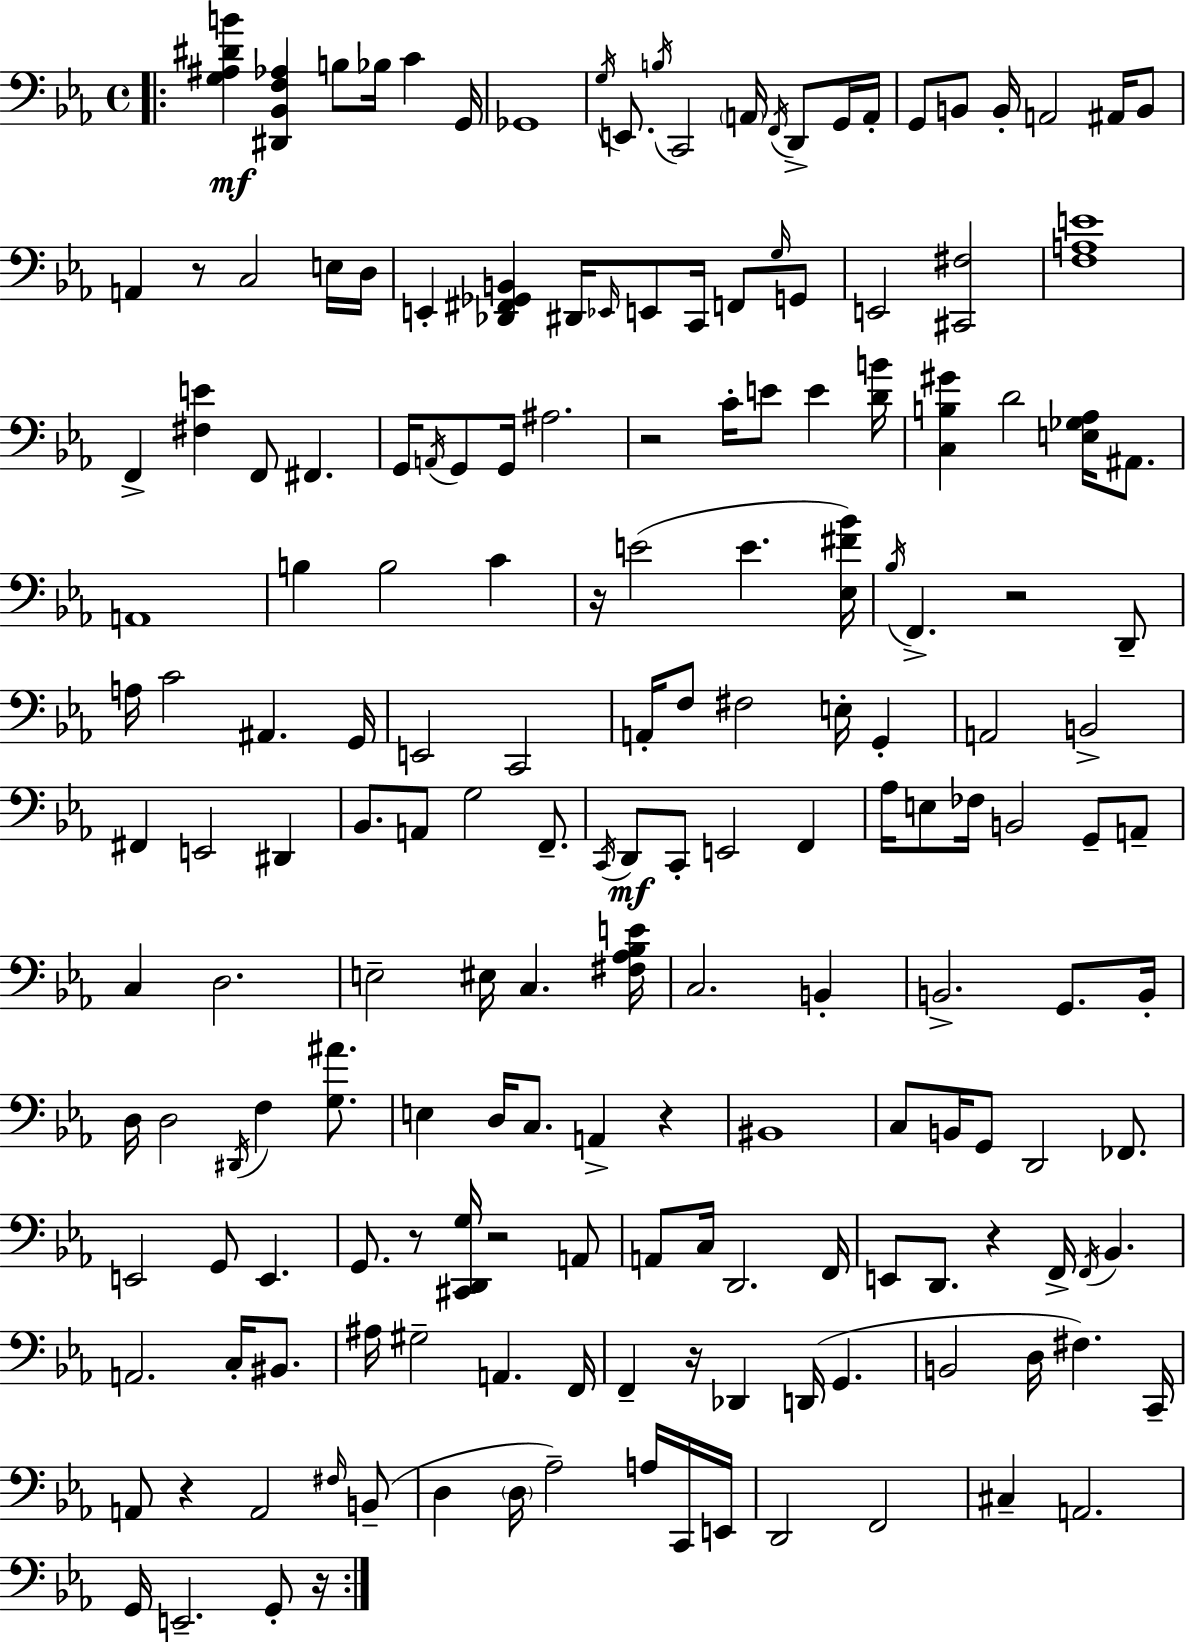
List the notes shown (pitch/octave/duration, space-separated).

[G3,A#3,D#4,B4]/q [D#2,Bb2,F3,Ab3]/q B3/e Bb3/s C4/q G2/s Gb2/w {G3/s} E2/e. {B3/s} C2/h A2/s {F2/s} D2/e G2/s A2/s G2/e B2/e B2/s A2/h A#2/s B2/e A2/q R/e C3/h E3/s D3/s E2/q [Db2,F#2,Gb2,B2]/q D#2/s {Eb2/s} E2/e C2/s F2/e {G3/s} G2/e E2/h [C#2,F#3]/h [F3,A3,E4]/w F2/q [F#3,E4]/q F2/e F#2/q. G2/s {A2/s} G2/e G2/s A#3/h. R/h C4/s E4/e E4/q [D4,B4]/s [C3,B3,G#4]/q D4/h [E3,Gb3,Ab3]/s A#2/e. A2/w B3/q B3/h C4/q R/s E4/h E4/q. [Eb3,F#4,Bb4]/s {Bb3/s} F2/q. R/h D2/e A3/s C4/h A#2/q. G2/s E2/h C2/h A2/s F3/e F#3/h E3/s G2/q A2/h B2/h F#2/q E2/h D#2/q Bb2/e. A2/e G3/h F2/e. {C2/s} D2/e C2/e E2/h F2/q Ab3/s E3/e Fb3/s B2/h G2/e A2/e C3/q D3/h. E3/h E#3/s C3/q. [F#3,Ab3,Bb3,E4]/s C3/h. B2/q B2/h. G2/e. B2/s D3/s D3/h {D#2/s} F3/q [G3,A#4]/e. E3/q D3/s C3/e. A2/q R/q B#2/w C3/e B2/s G2/e D2/h Fb2/e. E2/h G2/e E2/q. G2/e. R/e [C#2,D2,G3]/s R/h A2/e A2/e C3/s D2/h. F2/s E2/e D2/e. R/q F2/s {F2/s} Bb2/q. A2/h. C3/s B#2/e. A#3/s G#3/h A2/q. F2/s F2/q R/s Db2/q D2/s G2/q. B2/h D3/s F#3/q. C2/s A2/e R/q A2/h {F#3/s} B2/e D3/q D3/s Ab3/h A3/s C2/s E2/s D2/h F2/h C#3/q A2/h. G2/s E2/h. G2/e R/s